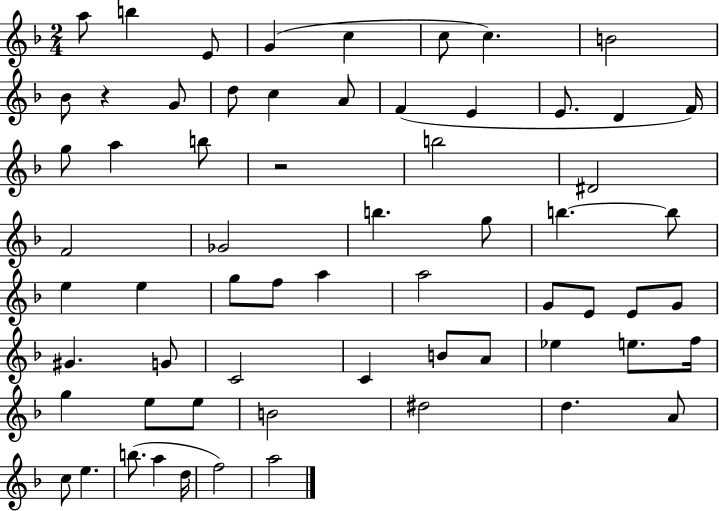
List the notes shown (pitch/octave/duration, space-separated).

A5/e B5/q E4/e G4/q C5/q C5/e C5/q. B4/h Bb4/e R/q G4/e D5/e C5/q A4/e F4/q E4/q E4/e. D4/q F4/s G5/e A5/q B5/e R/h B5/h D#4/h F4/h Gb4/h B5/q. G5/e B5/q. B5/e E5/q E5/q G5/e F5/e A5/q A5/h G4/e E4/e E4/e G4/e G#4/q. G4/e C4/h C4/q B4/e A4/e Eb5/q E5/e. F5/s G5/q E5/e E5/e B4/h D#5/h D5/q. A4/e C5/e E5/q. B5/e. A5/q D5/s F5/h A5/h